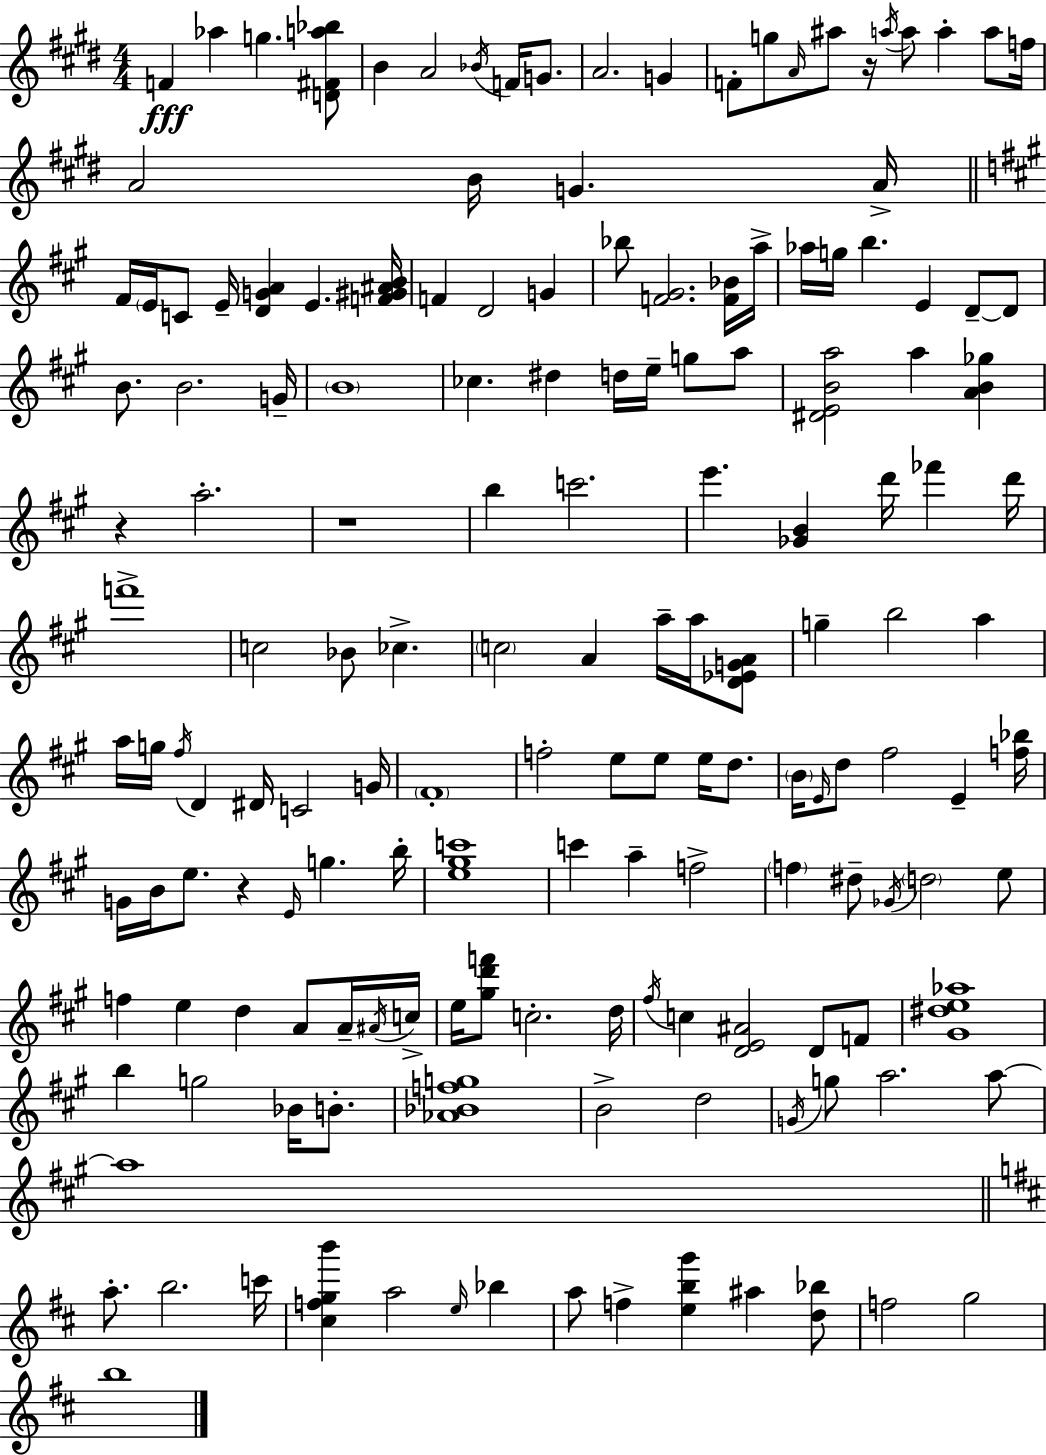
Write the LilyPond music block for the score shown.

{
  \clef treble
  \numericTimeSignature
  \time 4/4
  \key e \major
  f'4\fff aes''4 g''4. <d' fis' a'' bes''>8 | b'4 a'2 \acciaccatura { bes'16 } f'16 g'8. | a'2. g'4 | f'8-. g''8 \grace { a'16 } ais''8 r16 \acciaccatura { a''16 } a''8 a''4-. a''8 f''16 | \break a'2 b'16 g'4. a'16-> | \bar "||" \break \key a \major fis'16 \parenthesize e'16 c'8 e'16-- <d' g' a'>4 e'4. <f' gis' ais' b'>16 | f'4 d'2 g'4 | bes''8 <f' gis'>2. <f' bes'>16 a''16-> | aes''16 g''16 b''4. e'4 d'8--~ d'8 | \break b'8. b'2. g'16-- | \parenthesize b'1 | ces''4. dis''4 d''16 e''16-- g''8 a''8 | <dis' e' b' a''>2 a''4 <a' b' ges''>4 | \break r4 a''2.-. | r1 | b''4 c'''2. | e'''4. <ges' b'>4 d'''16 fes'''4 d'''16 | \break f'''1-> | c''2 bes'8 ces''4.-> | \parenthesize c''2 a'4 a''16-- a''16 <d' ees' g' a'>8 | g''4-- b''2 a''4 | \break a''16 g''16 \acciaccatura { fis''16 } d'4 dis'16 c'2 g'16 | \parenthesize fis'1-. | f''2-. e''8 e''8 e''16 d''8. | \parenthesize b'16 \grace { e'16 } d''8 fis''2 e'4-- <f'' bes''>16 | \break g'16 b'16 e''8. r4 \grace { e'16 } g''4. b''16-. | <e'' gis'' c'''>1 | c'''4 a''4-- f''2-> | \parenthesize f''4 dis''8-- \acciaccatura { ges'16 } \parenthesize d''2 e''8 | \break f''4 e''4 d''4 a'8 a'16-- \acciaccatura { ais'16 } c''16-> | e''16 <gis'' d''' f'''>8 c''2.-. d''16 | \acciaccatura { fis''16 } c''4 <d' e' ais'>2 d'8 f'8 | <gis' dis'' e'' aes''>1 | \break b''4 g''2 bes'16 b'8.-. | <aes' bes' f'' g''>1 | b'2-> d''2 | \acciaccatura { g'16 } g''8 a''2. a''8~ | \break a''1 | \bar "||" \break \key d \major a''8.-. b''2. c'''16 | <cis'' f'' g'' b'''>4 a''2 \grace { e''16 } bes''4 | a''8 f''4-> <e'' b'' g'''>4 ais''4 <d'' bes''>8 | f''2 g''2 | \break b''1 | \bar "|."
}